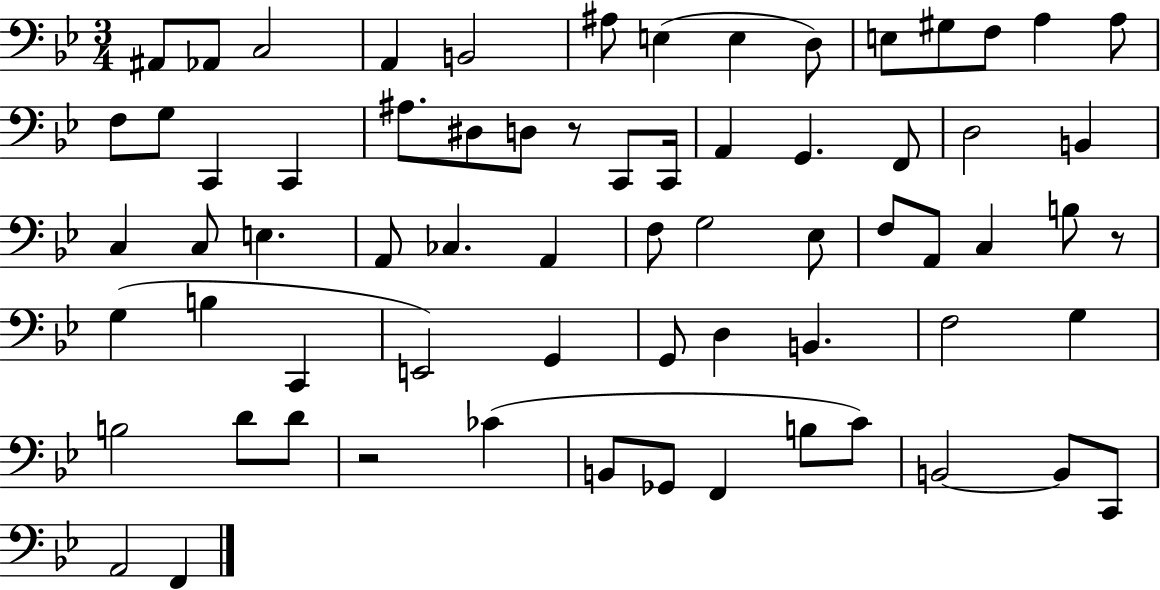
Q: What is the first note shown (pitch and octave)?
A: A#2